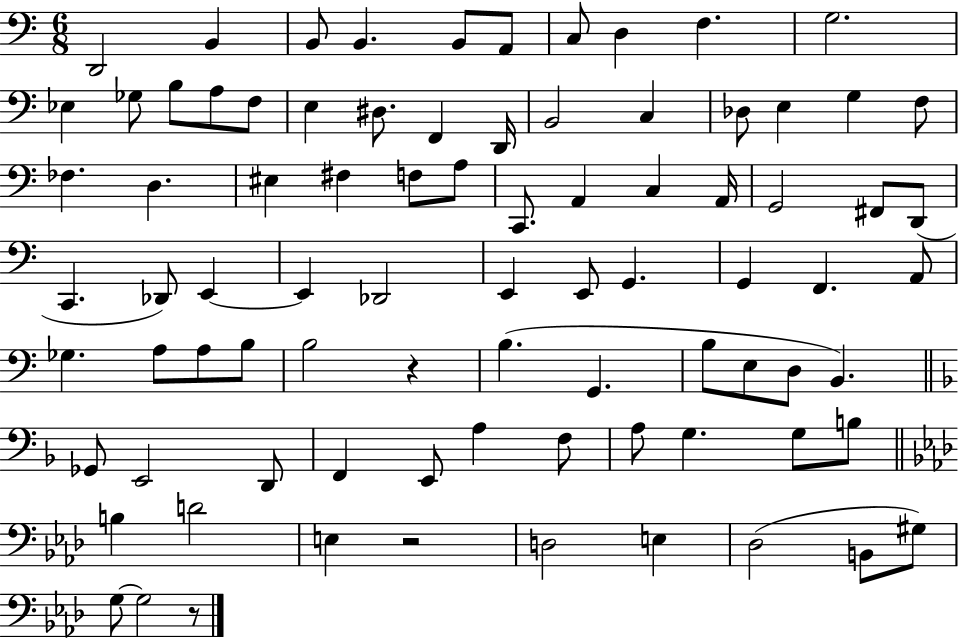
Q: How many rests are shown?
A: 3